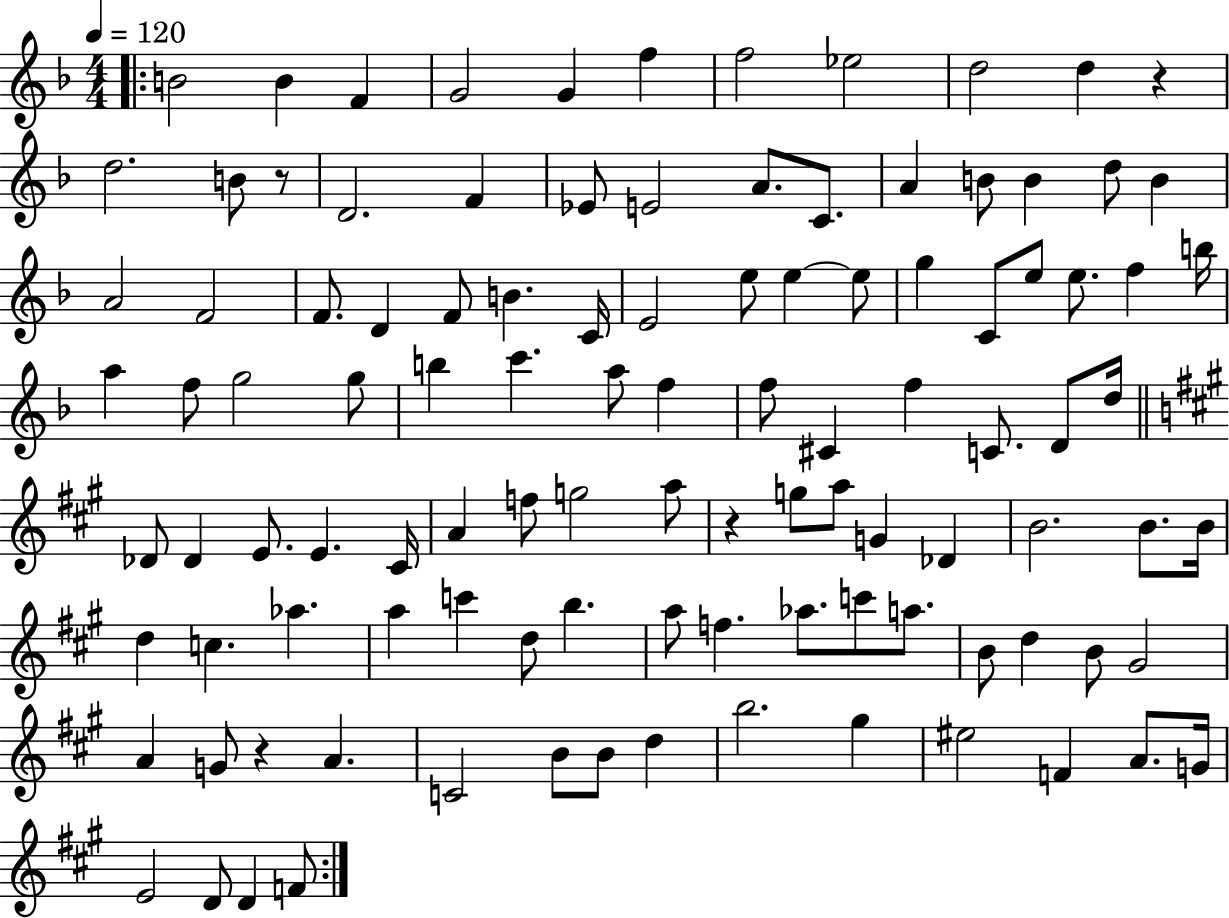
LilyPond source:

{
  \clef treble
  \numericTimeSignature
  \time 4/4
  \key f \major
  \tempo 4 = 120
  \repeat volta 2 { \bar ".|:" b'2 b'4 f'4 | g'2 g'4 f''4 | f''2 ees''2 | d''2 d''4 r4 | \break d''2. b'8 r8 | d'2. f'4 | ees'8 e'2 a'8. c'8. | a'4 b'8 b'4 d''8 b'4 | \break a'2 f'2 | f'8. d'4 f'8 b'4. c'16 | e'2 e''8 e''4~ e''8 | g''4 c'8 e''8 e''8. f''4 b''16 | \break a''4 f''8 g''2 g''8 | b''4 c'''4. a''8 f''4 | f''8 cis'4 f''4 c'8. d'8 d''16 | \bar "||" \break \key a \major des'8 des'4 e'8. e'4. cis'16 | a'4 f''8 g''2 a''8 | r4 g''8 a''8 g'4 des'4 | b'2. b'8. b'16 | \break d''4 c''4. aes''4. | a''4 c'''4 d''8 b''4. | a''8 f''4. aes''8. c'''8 a''8. | b'8 d''4 b'8 gis'2 | \break a'4 g'8 r4 a'4. | c'2 b'8 b'8 d''4 | b''2. gis''4 | eis''2 f'4 a'8. g'16 | \break e'2 d'8 d'4 f'8 | }
}